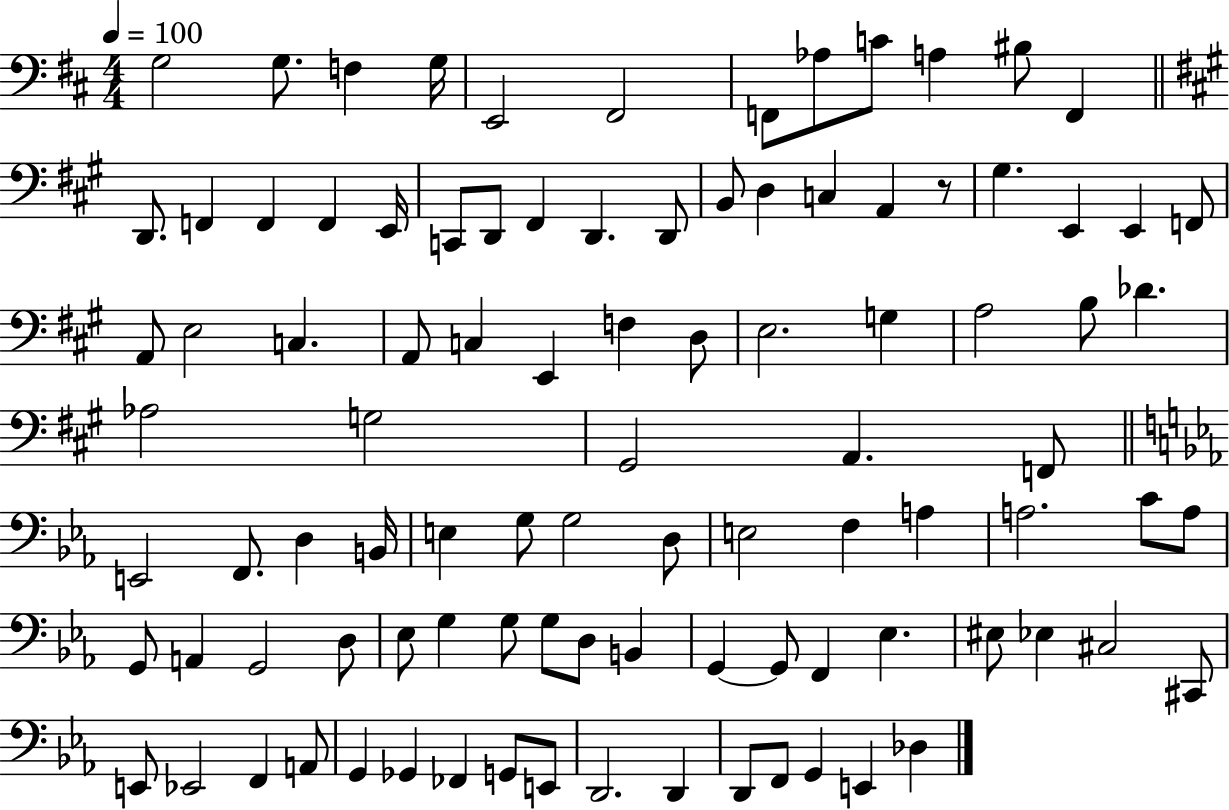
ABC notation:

X:1
T:
M:4/4
L:1/8
Q:1/4=100
K:D clef=bass
G,4 G,3/2 =F,2 G,/2 | E,,4 F,,4 | =F,, _A, =C =A,2 ^B, =F,,2 ||
K:A clef=bass
D,,3/2 =F,,2 =F,,2 =F,,2 E,,/2 | =C,, D,, F,,2 D,,3 D,, | B,, D,2 =C,2 A,,2 z | G,3 E,,2 E,,2 =F,, |
A,, E,4 =C,3 | A,, =C,2 E,,2 =F,2 D, | E,6 =G,2 | A,4 B, _D3 |
_A,4 =G,4 | G,,4 A,,3 =F,, ||
K:Eb clef=bass
=E,,4 F,,3/2 D,2 =B,,/2 | =E,2 G, G,4 D, | =E,4 F,2 =A,2 | =A,6 C =A, |
G,, =A,,2 G,,4 D, | E, G,2 G, G, D, =B,,2 | G,,2- G,, F,,2 E,3 | ^E, _E,2 ^C,4 ^C,, |
=E,, _E,,4 F,,2 =A,, | G,,2 _G,,2 _F,,2 =G,, =E,, | D,,6 D,,2 | D,, F,, G,,2 =E,,2 _D,2 |]